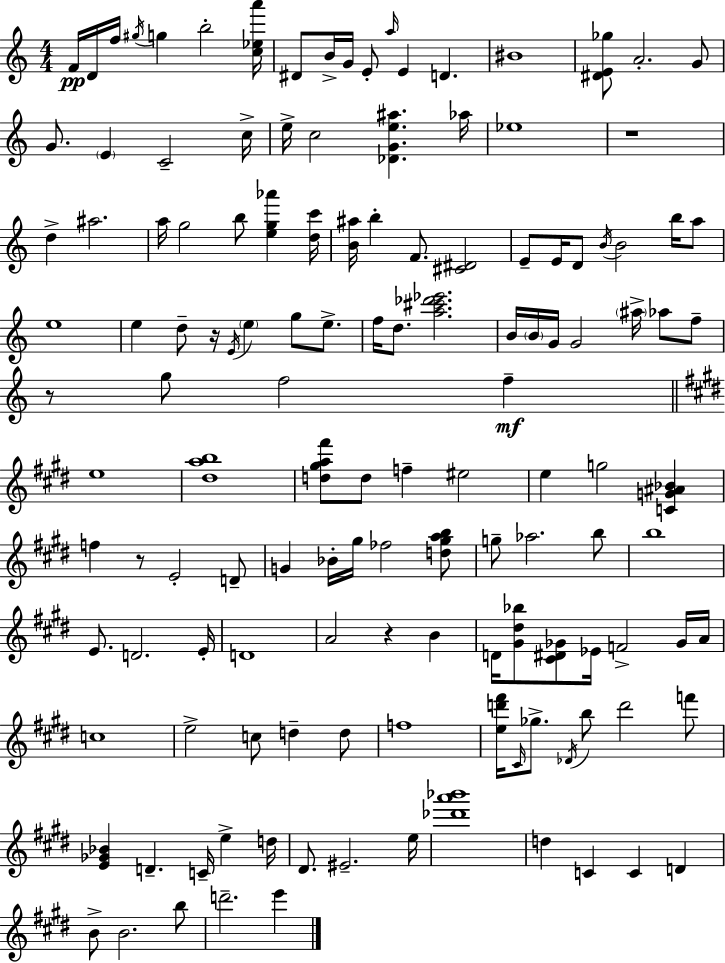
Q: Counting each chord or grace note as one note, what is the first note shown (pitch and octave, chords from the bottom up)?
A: F4